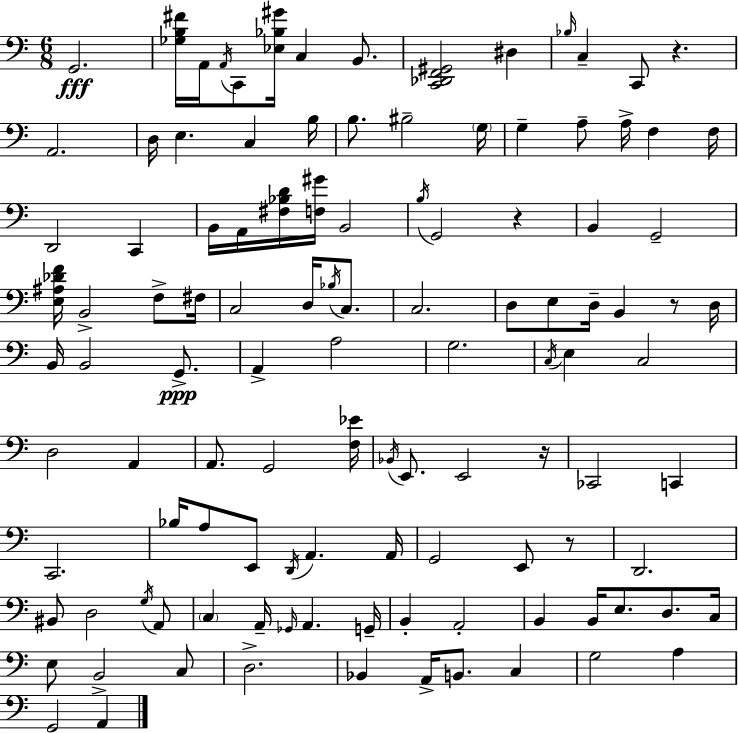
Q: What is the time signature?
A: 6/8